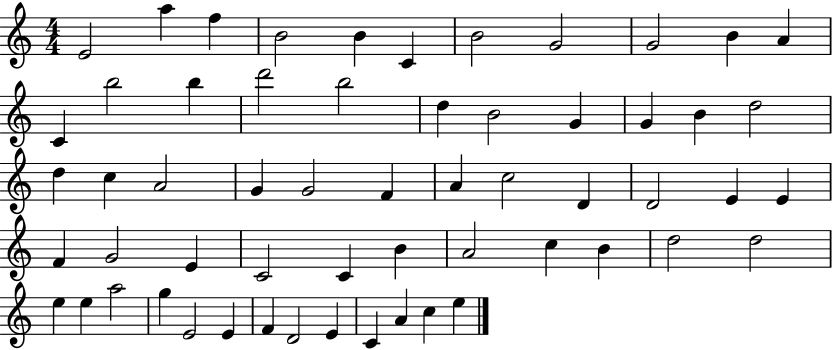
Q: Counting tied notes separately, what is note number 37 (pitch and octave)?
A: E4